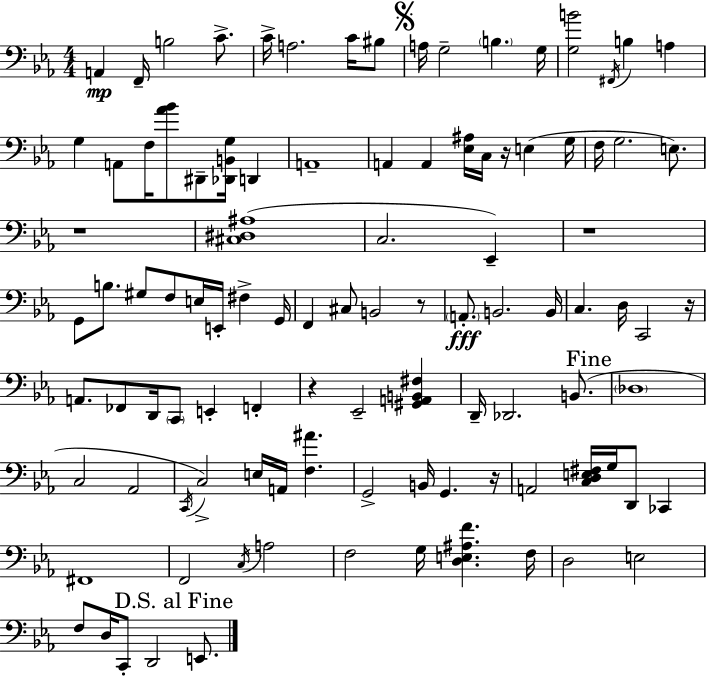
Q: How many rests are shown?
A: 7